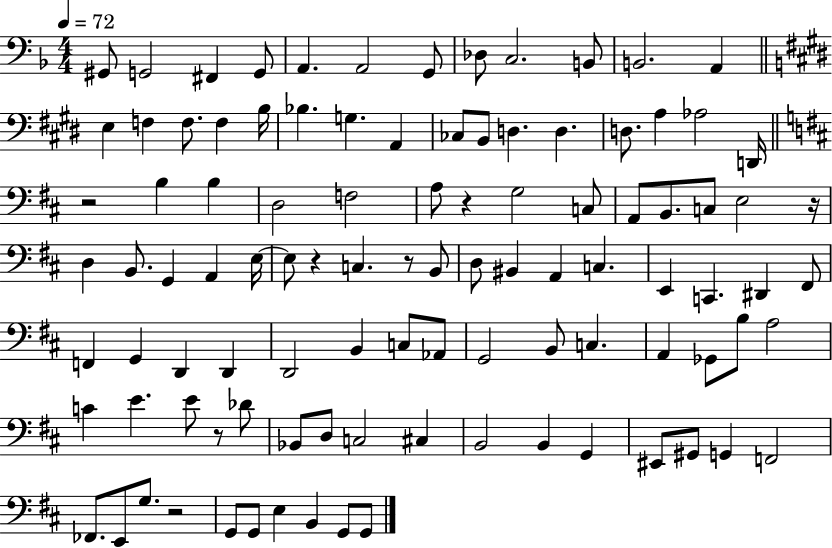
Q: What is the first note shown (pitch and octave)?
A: G#2